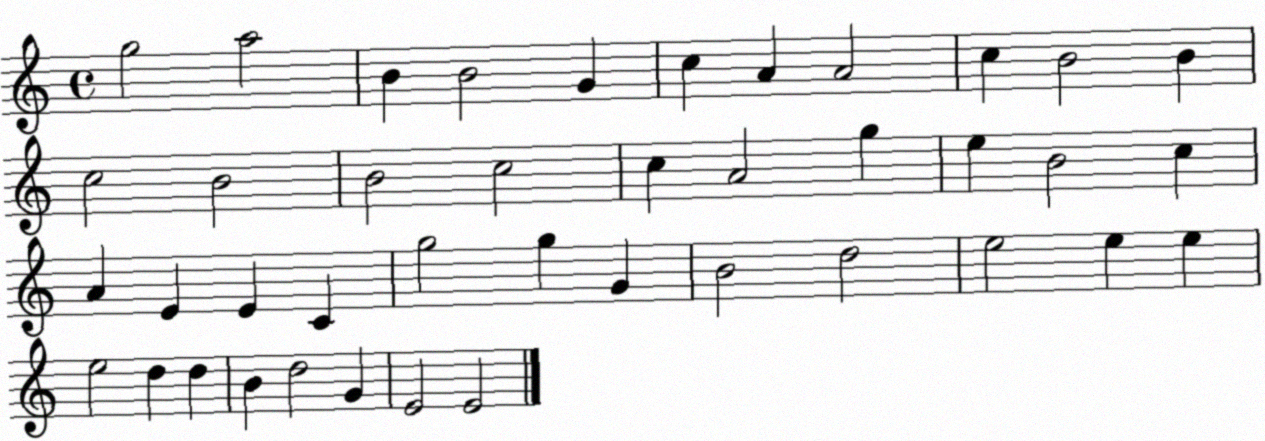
X:1
T:
M:C
L:1/8
K:C
g4 a4 | B2 B4 G2 | c2 A2 A4 | c2 B4 B2 |
c4 B4 | B4 c4 | c2 A4 g2 | e2 B4 c2 |
A2 E2 E2 C2 | g4 g2 G2 | B4 d4 | e4 e2 e2 |
e4 d2 d2 | B2 d4 G2 | E4 E4 |]